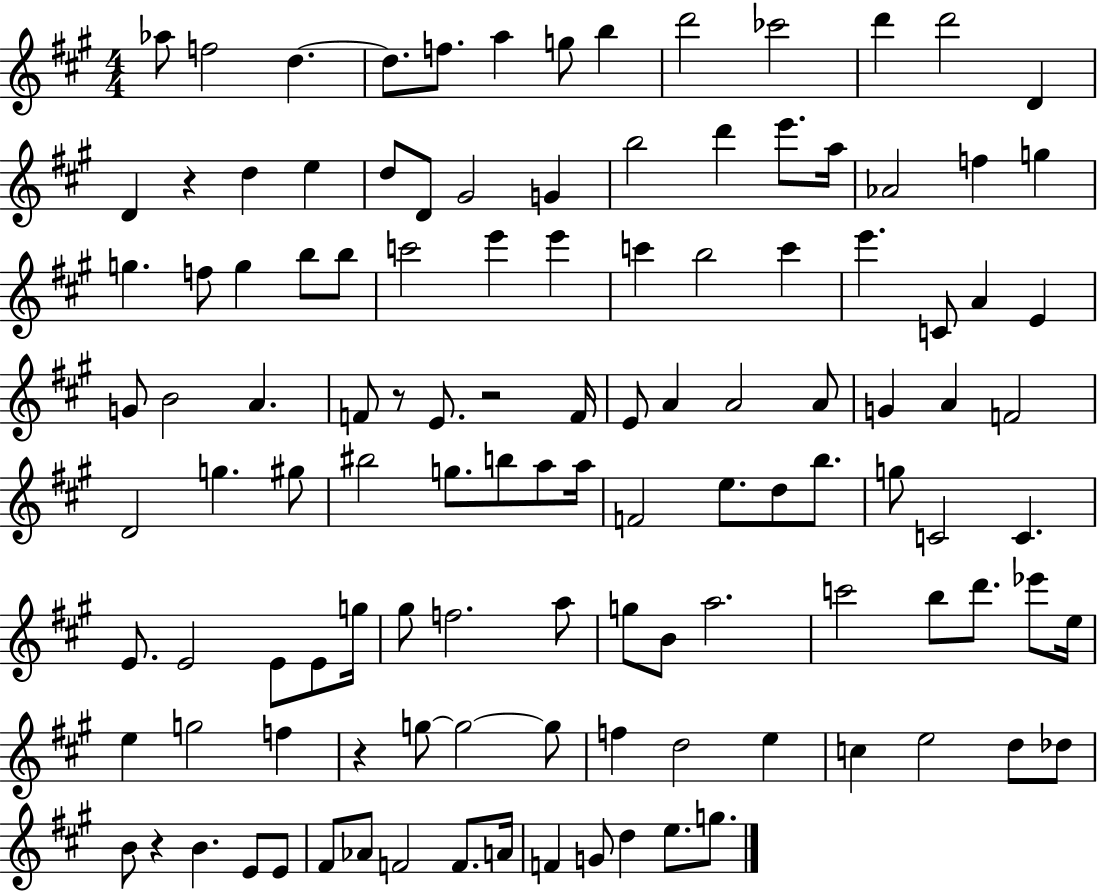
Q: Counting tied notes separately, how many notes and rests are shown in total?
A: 118